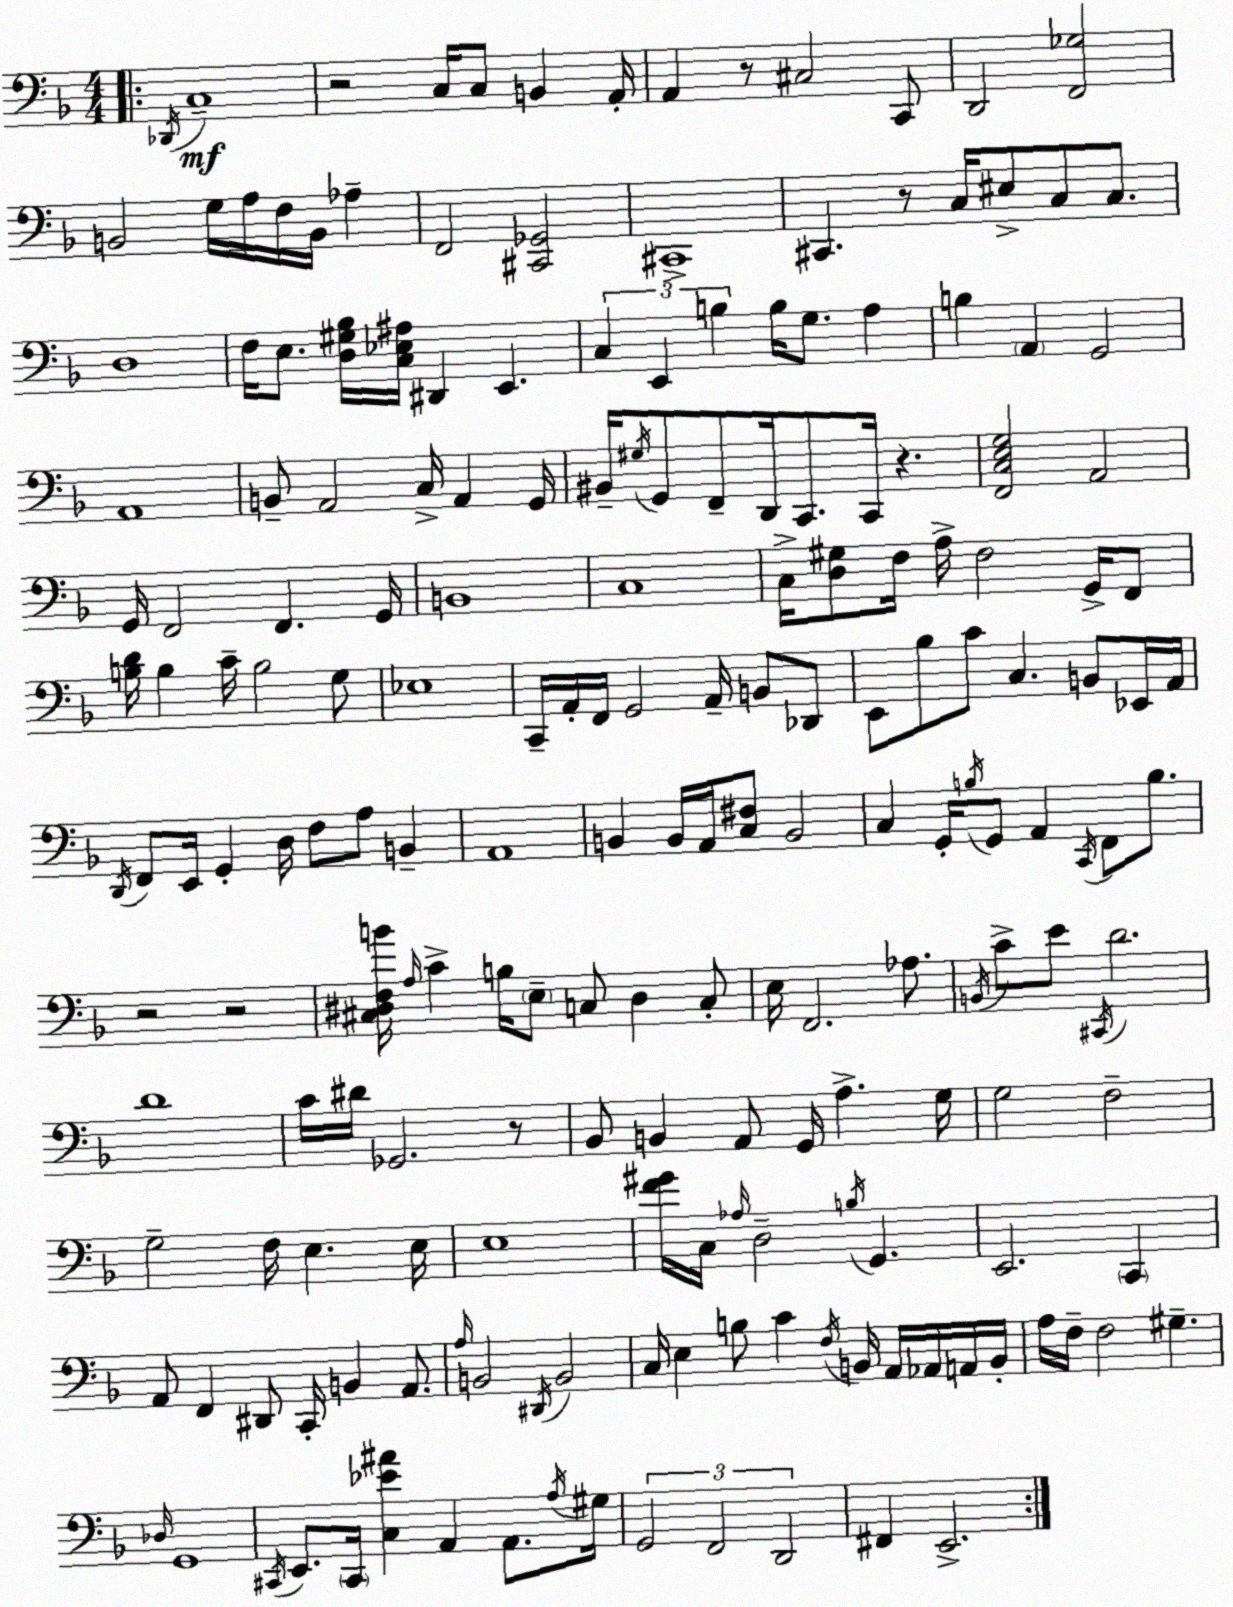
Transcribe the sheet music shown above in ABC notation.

X:1
T:
M:4/4
L:1/8
K:Dm clef=bass
|: {/_D,,/2} !mf!!tenuto!C,8 | z4 C,/2 C, =B,,2 .A,,/2 | A,,2 z ^C,4 =C,, | D,,4 [F,,_G,]4 |
=B,,4 G,/2 A,/2 F,/2 =B,,/2 !tenuto!_A,2 | F,,4 [^C,,_G,,]4 | !accent!^C,,8 | ^C,,3 z =C,/2 !accent!^E, =C, =C,3/2 |
D,8 | F,/2 E,3/2 [D,^G,B,]/2 [C,_E,^A,]/2 ^D,,2 =E,,3 | (3C,2 E,,2 =B,2 =B,/2 G,3/2 A,2 | =B,2 A,,2 G,,4 |
A,,8 | !tenuto!=B,, A,,4 !accent!C,/2 A,,2 G,,/2 | !tenuto!^B,,/2 {/^G,/2} =G,, !tenuto!F,, D,,/2 C,,3/2 C,,/2 z3 | [F,,C,E,G,]4 A,,4 |
G,,/2 F,,4 F,,3 G,,/2 | =B,,8 | C,8 | !accent!C,/2 [D,^G,] F,/2 !accent!A,/2 F,4 !accent!=G,,/2 F,, |
[=B,D]/2 =B,2 !tenuto!C/2 =B,4 G, | _E,8 | !tenuto!C,,/2 .A,,/2 F,,/2 G,,4 !tenuto!A,,/2 =B,, _D,, | E,, B, C C,3 =B,, _E,,/2 A,,/2 |
{/D,,/2} F,, E,,/2 .G,,2 D,/2 F, A, !tenuto!=B,,2 | A,,8 | =B,,2 =B,,/2 A,,/2 [C,^F,] =B,,4 | C,2 .G,,/2 {/=B,/2} G,, A,,2 {/C,,/2} F,, =B,3/2 |
z4 z4 | [^C,^D,F,=B]/2 {A,/2} !accent!=C2 =B,/2 !tenuto!E, =C, ^D,2 .=C, | E,/2 F,,6 _A,3/2 | {/=B,,/2} !accent!C E {/^C,,/2} D6 |
D8 | C/2 ^D/2 _G,,6 z | B,, =B,,2 A,, G,,/2 !accent!A,3 G,/2 | G,4 !tenuto!F,4 |
!tenuto!G,4 F,/2 E,3 E,/2 | E,8 | [F^G]/2 C,/2 {_A,/2} !tenuto!D,4 {/=B,/2} =G,,3 | E,,6 C,,2 |
A,, F,,2 ^D,, .C,,/2 =B,,2 A,,3/2 | {A,/2} =B,,4 {/^D,,/2} =B,,4 | C,/2 E,2 =B, C2 {/F,/2} =B,,/2 A,,/2 _A,,/2 =A,,/2 .=B,,/2 | A,/2 !tenuto!F,/2 F,4 !tenuto!^G,3 |
{_D,/2} G,,8 | {/^C,,/2} E,,3/2 ^C,,/2 [=C,_E^A]2 =A,,2 =A,,3/2 {/=A,/2} ^G,/2 | (3G,,4 F,,4 D,,4 | ^F,,2 !accent!E,,6 :|